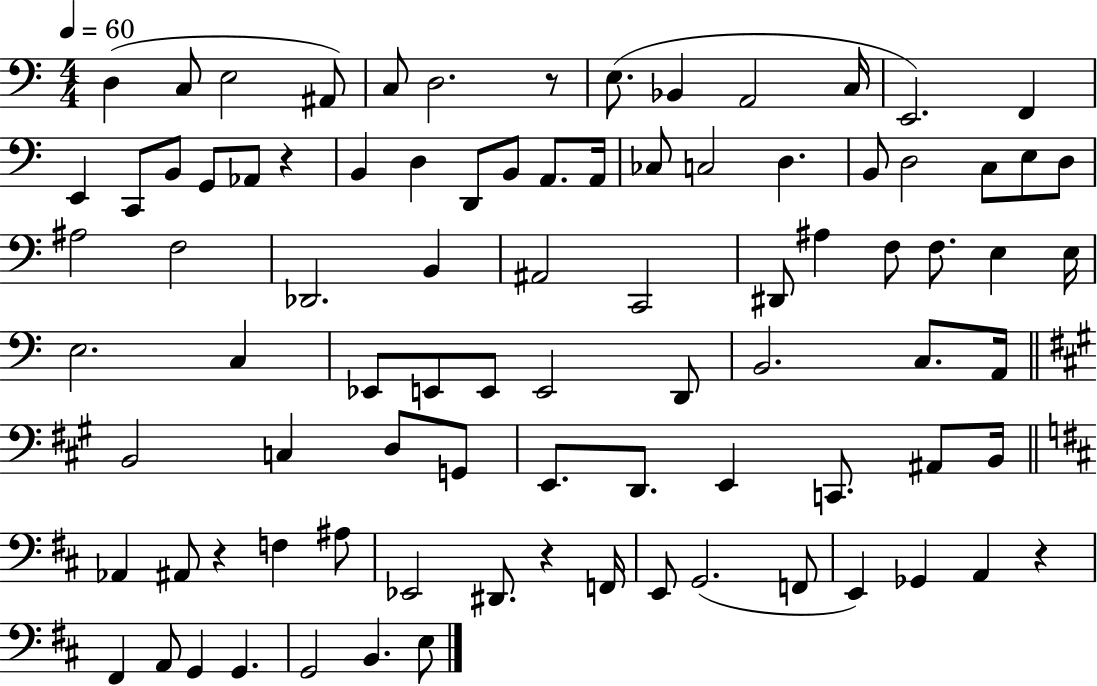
{
  \clef bass
  \numericTimeSignature
  \time 4/4
  \key c \major
  \tempo 4 = 60
  d4( c8 e2 ais,8) | c8 d2. r8 | e8.( bes,4 a,2 c16 | e,2.) f,4 | \break e,4 c,8 b,8 g,8 aes,8 r4 | b,4 d4 d,8 b,8 a,8. a,16 | ces8 c2 d4. | b,8 d2 c8 e8 d8 | \break ais2 f2 | des,2. b,4 | ais,2 c,2 | dis,8 ais4 f8 f8. e4 e16 | \break e2. c4 | ees,8 e,8 e,8 e,2 d,8 | b,2. c8. a,16 | \bar "||" \break \key a \major b,2 c4 d8 g,8 | e,8. d,8. e,4 c,8. ais,8 b,16 | \bar "||" \break \key b \minor aes,4 ais,8 r4 f4 ais8 | ees,2 dis,8. r4 f,16 | e,8 g,2.( f,8 | e,4) ges,4 a,4 r4 | \break fis,4 a,8 g,4 g,4. | g,2 b,4. e8 | \bar "|."
}